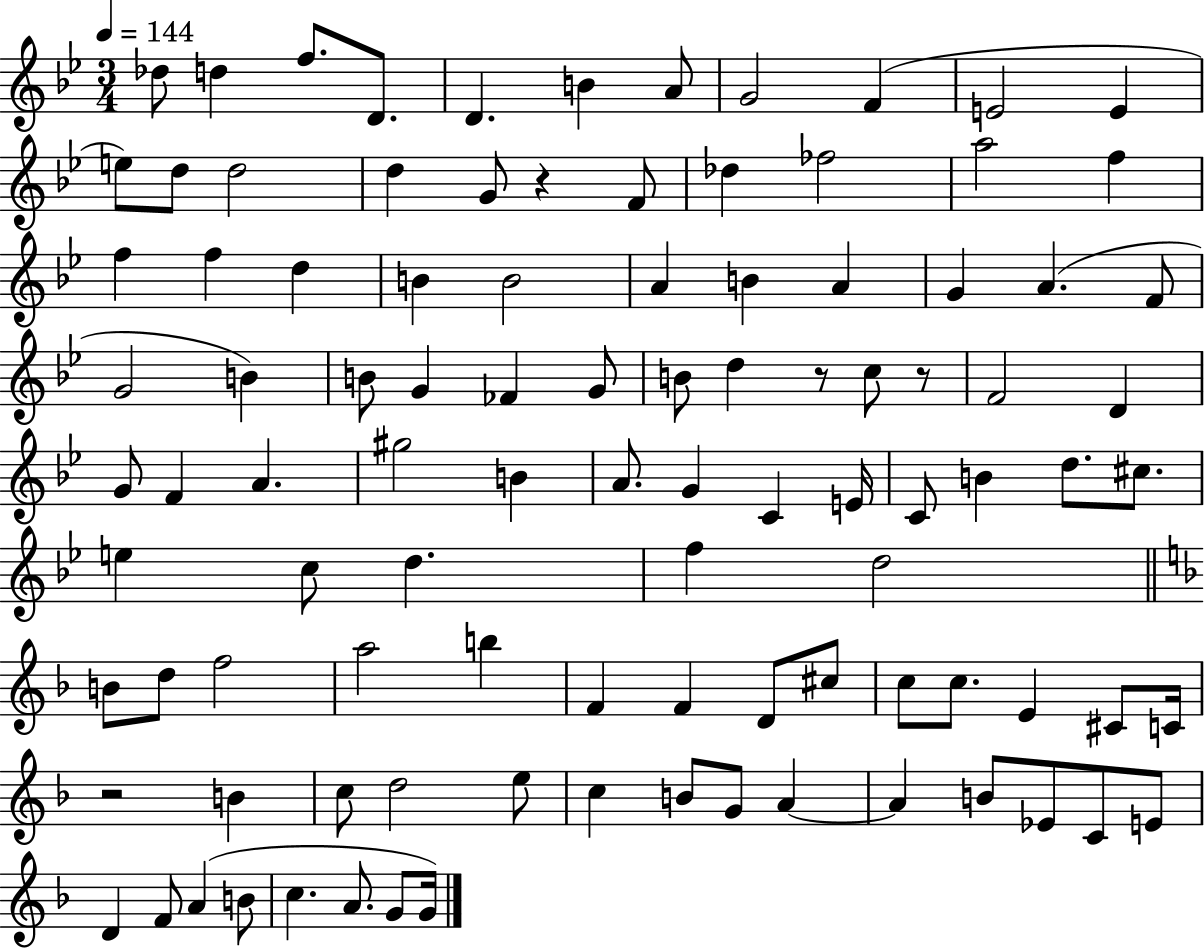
X:1
T:
M:3/4
L:1/8
Q:1/4=144
K:Bb
_d =d2 f3/2 =D3/2 | D3 =B2 A | G4 (F2 | =E4 =E2 |
=e) d d4 | d2 G z2 F | _d2 _f4 | a4 f2 |
f2 f2 d2 | =B2 =B4 | A2 =B2 A2 | G2 (A3 F |
G4 =B2) | =B G2 _F2 G | =B d2 z c z | F4 D2 |
G F2 A3 | ^g4 =B2 | A3/2 G2 C2 =E/2 | C =B2 d3/2 ^c3/2 |
=e2 c d3 | f2 d4 ||
K:F
=B d f4 | a4 =b2 | F2 F2 D ^c | c c3/2 E2 ^C =C/2 |
z4 =B2 | c d4 e | c2 =B G A2- | A2 =B _E C =E |
D2 F (A2 =B | c3 A3/2 G G/2) |]